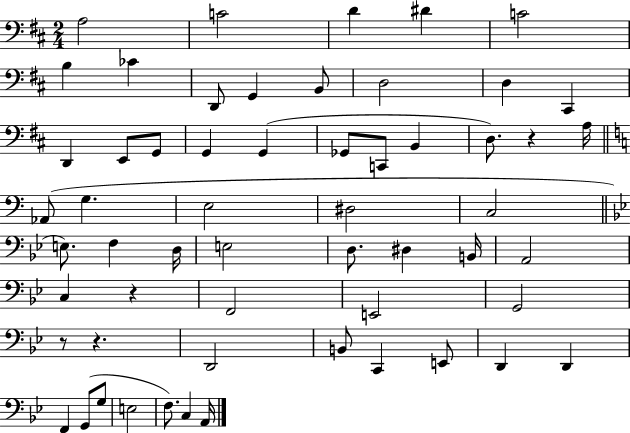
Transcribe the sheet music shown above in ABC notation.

X:1
T:
M:2/4
L:1/8
K:D clef=bass
A,4 | =C4 | D2 ^D2 | =C4 |
B,2 _C2 | D,, G,,2 B,, | D,4 | D,2 C,,2 |
D,,2 E,, G,, | G,,2 (G,,2 | _G,, =C,, B,,2 | D,3/2) z2 A,/2 ||
K:Am clef=bass
(_A,, G,3 | E,4 | ^D,4 | C,4 ||
K:Bb clef=bass
=E,3/2) F,2 D,/2 | =E,4 | D,3/2 ^D,2 =B,,/2 | A,,4 |
C,2 z2 | F,,4 | =E,,4 | G,,4 |
z z3 | D,,4 | =B,, C,,2 =E,, | D,,2 D,,2 |
F,,2 (G,, G, | =E,4 | F,3/2) C,2 A,,/2 |]